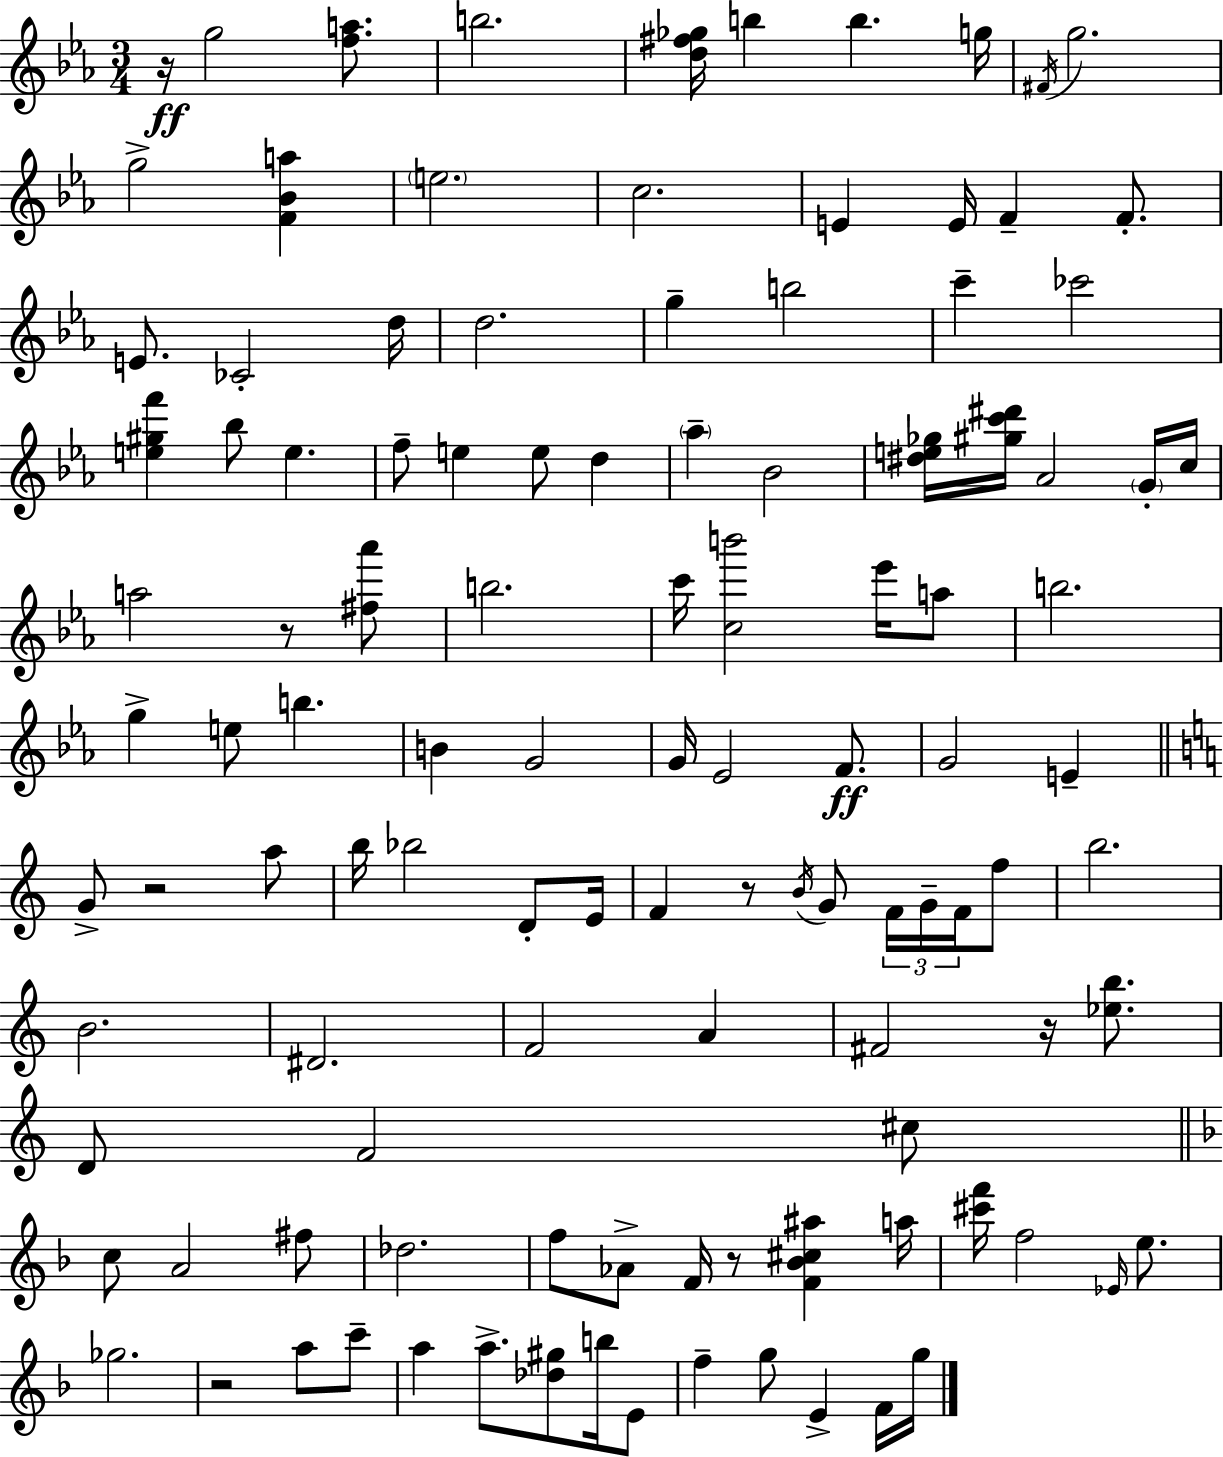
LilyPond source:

{
  \clef treble
  \numericTimeSignature
  \time 3/4
  \key c \minor
  r16\ff g''2 <f'' a''>8. | b''2. | <d'' fis'' ges''>16 b''4 b''4. g''16 | \acciaccatura { fis'16 } g''2. | \break g''2-> <f' bes' a''>4 | \parenthesize e''2. | c''2. | e'4 e'16 f'4-- f'8.-. | \break e'8. ces'2-. d''16 | d''2. | g''4-- b''2 | c'''4-- ces'''2 | \break <e'' gis'' f'''>4 bes''8 e''4. | f''8-- e''4 e''8 d''4 | \parenthesize aes''4-- bes'2 | <dis'' e'' ges''>16 <gis'' c''' dis'''>16 aes'2 \parenthesize g'16-. c''16 | \break a''2 r8 <fis'' aes'''>8 | b''2. | c'''16 <c'' b'''>2 ees'''16 a''8 | b''2. | \break g''4-> e''8 b''4. | b'4 g'2 | g'16 ees'2 f'8.\ff | g'2 e'4-- | \break \bar "||" \break \key c \major g'8-> r2 a''8 | b''16 bes''2 d'8-. e'16 | f'4 r8 \acciaccatura { b'16 } g'8 \tuplet 3/2 { f'16 g'16-- f'16 } f''8 | b''2. | \break b'2. | dis'2. | f'2 a'4 | fis'2 r16 <ees'' b''>8. | \break d'8 f'2 cis''8 | \bar "||" \break \key f \major c''8 a'2 fis''8 | des''2. | f''8 aes'8-> f'16 r8 <f' bes' cis'' ais''>4 a''16 | <cis''' f'''>16 f''2 \grace { ees'16 } e''8. | \break ges''2. | r2 a''8 c'''8-- | a''4 a''8.-> <des'' gis''>8 b''16 e'8 | f''4-- g''8 e'4-> f'16 g''16 | \break \bar "|."
}